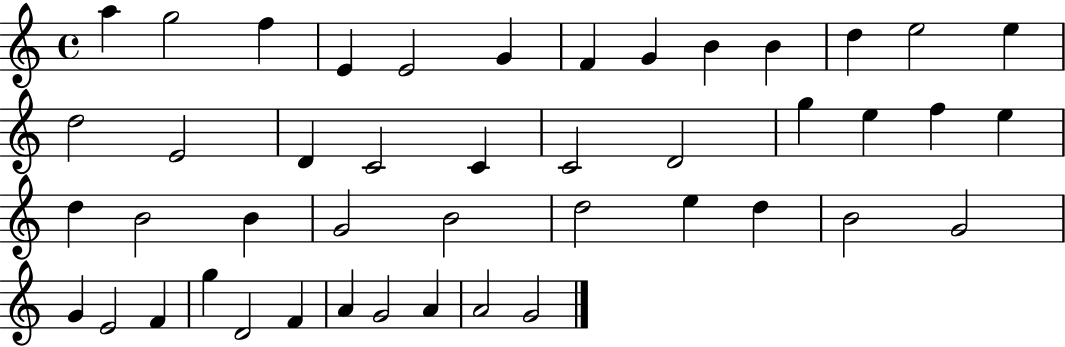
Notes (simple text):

A5/q G5/h F5/q E4/q E4/h G4/q F4/q G4/q B4/q B4/q D5/q E5/h E5/q D5/h E4/h D4/q C4/h C4/q C4/h D4/h G5/q E5/q F5/q E5/q D5/q B4/h B4/q G4/h B4/h D5/h E5/q D5/q B4/h G4/h G4/q E4/h F4/q G5/q D4/h F4/q A4/q G4/h A4/q A4/h G4/h